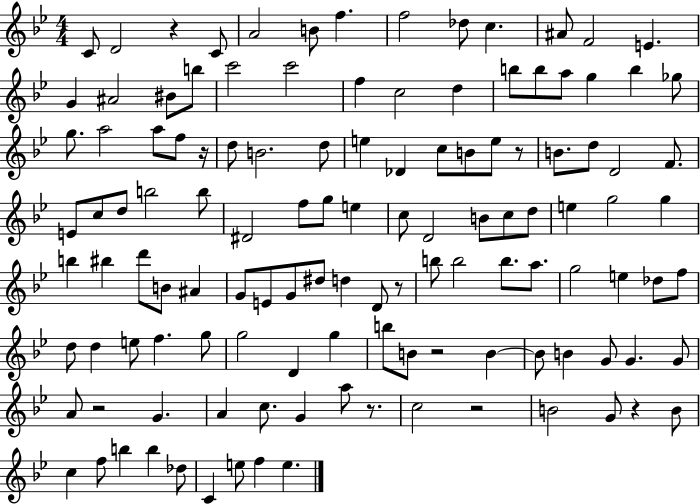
{
  \clef treble
  \numericTimeSignature
  \time 4/4
  \key bes \major
  c'8 d'2 r4 c'8 | a'2 b'8 f''4. | f''2 des''8 c''4. | ais'8 f'2 e'4. | \break g'4 ais'2 bis'8 b''8 | c'''2 c'''2 | f''4 c''2 d''4 | b''8 b''8 a''8 g''4 b''4 ges''8 | \break g''8. a''2 a''8 f''8 r16 | d''8 b'2. d''8 | e''4 des'4 c''8 b'8 e''8 r8 | b'8. d''8 d'2 f'8. | \break e'8 c''8 d''8 b''2 b''8 | dis'2 f''8 g''8 e''4 | c''8 d'2 b'8 c''8 d''8 | e''4 g''2 g''4 | \break b''4 bis''4 d'''8 b'8 ais'4 | g'8 e'8 g'8 dis''8 d''4 d'8 r8 | b''8 b''2 b''8. a''8. | g''2 e''4 des''8 f''8 | \break d''8 d''4 e''8 f''4. g''8 | g''2 d'4 g''4 | b''8 b'8 r2 b'4~ | b'8 b'4 g'8 g'4. g'8 | \break a'8 r2 g'4. | a'4 c''8. g'4 a''8 r8. | c''2 r2 | b'2 g'8 r4 b'8 | \break c''4 f''8 b''4 b''4 des''8 | c'4 e''8 f''4 e''4. | \bar "|."
}